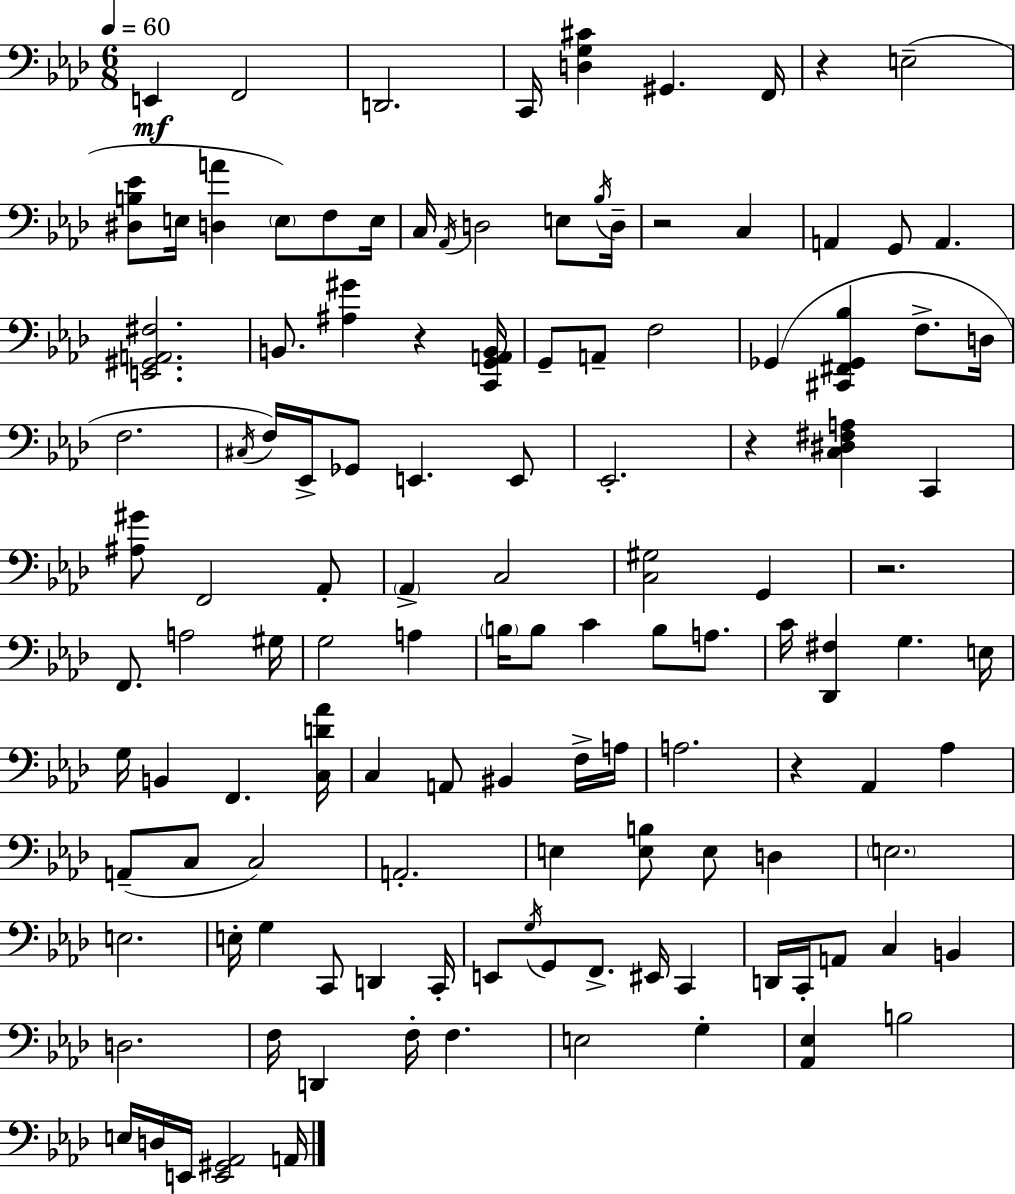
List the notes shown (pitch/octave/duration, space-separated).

E2/q F2/h D2/h. C2/s [D3,G3,C#4]/q G#2/q. F2/s R/q E3/h [D#3,B3,Eb4]/e E3/s [D3,A4]/q E3/e F3/e E3/s C3/s {Ab2/s} D3/h E3/e {Bb3/s} D3/s R/h C3/q A2/q G2/e A2/q. [E2,G#2,A2,F#3]/h. B2/e. [A#3,G#4]/q R/q [C2,G2,A2,B2]/s G2/e A2/e F3/h Gb2/q [C#2,F#2,Gb2,Bb3]/q F3/e. D3/s F3/h. {C#3/s} F3/s Eb2/s Gb2/e E2/q. E2/e Eb2/h. R/q [C3,D#3,F#3,A3]/q C2/q [A#3,G#4]/e F2/h Ab2/e Ab2/q C3/h [C3,G#3]/h G2/q R/h. F2/e. A3/h G#3/s G3/h A3/q B3/s B3/e C4/q B3/e A3/e. C4/s [Db2,F#3]/q G3/q. E3/s G3/s B2/q F2/q. [C3,D4,Ab4]/s C3/q A2/e B#2/q F3/s A3/s A3/h. R/q Ab2/q Ab3/q A2/e C3/e C3/h A2/h. E3/q [E3,B3]/e E3/e D3/q E3/h. E3/h. E3/s G3/q C2/e D2/q C2/s E2/e {G3/s} G2/e F2/e. E#2/s C2/q D2/s C2/s A2/e C3/q B2/q D3/h. F3/s D2/q F3/s F3/q. E3/h G3/q [Ab2,Eb3]/q B3/h E3/s D3/s E2/s [E2,G#2,Ab2]/h A2/s